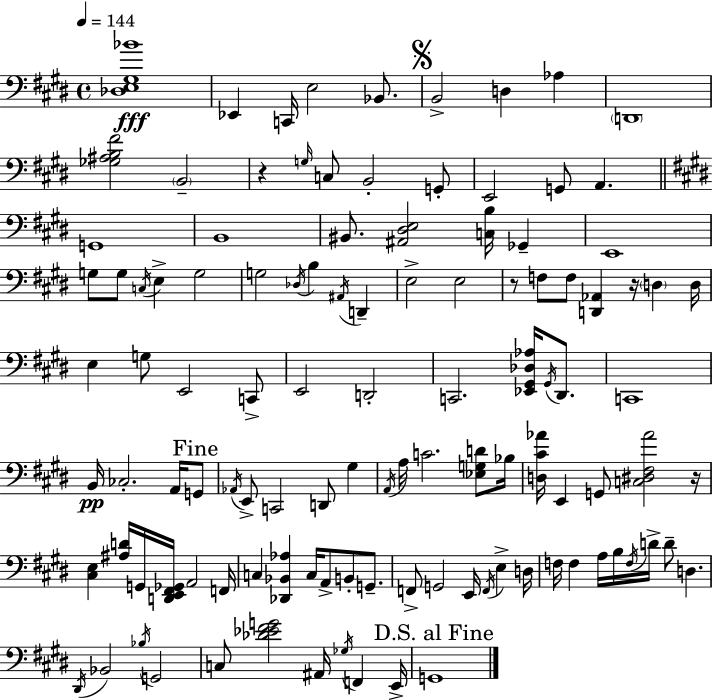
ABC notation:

X:1
T:
M:C
L:1/8
Q:1/4=144
K:E clef=bass
!fff![_D,E,G,_B]8 | _E,,2 =C,,/2 =E,4 _B,,3/2 !segno!| !accent!B,,4 =D,2 _A,2 | =D,,8 |
[_G,^A,B,F]4 !tenuto!B,,4 | z2 {=G,/2} =C, .B,,4 .=G,, | E,,4 =G,, A,,3 ||
K:E clef=bass
=G,,8 | B,,8 | ^B,,3/2 [^A,,D,E,]4 [=C,=B,]/2 !tenuto!_G,,2 | E,,8 |
=G, =G, {/=C,/2} !accent!E,2 =G,4 | =G,4 {/_D,/2} B,2 {/^A,,/2} !tenuto!=D,,2 | !accent!E,4 E,4 | z =F, =F, [=D,,_A,,]2 z/2 =D,2 =D,/2 |
E,2 =G, E,,4 !accent!=C,, | E,,4 .=D,,4 | =C,,6 [_E,,G,,_D,_A,]/2 {/G,,/2} ^D,,3/2 | =C,,8 |
!pp!B,,/2 ._C,6 A,,/2 =G,, "^Fine"| {/_A,,/2} !accent!E,, =C,,4 =D,, G,2 | {/A,,/2} A,/2 =C6 [_E,=G,=D] _B,/2 | [=D,C_A]/2 E,,2 =G,, [=C,^D,F,_A]4 z/2 |
[C,E,]2 [^A,=D]/2 =G,,/2 [=D,,E,,F,,_G,,]/2 =A,,4 =F,,/2 | =C,2 [_D,,_B,,_A,]2 =C,/2 !accent!=A,, .=B,, !tenuto!=G,,3/2 | !accent!=F,, =G,,4 E,,/2 {/=F,,/2} !accent!E,2 =D,/2 | =F,/2 =F,2 A,/2 B,/2 {/=F,/2} !accent!=D/2 !tenuto!=D =D,3 |
{/D,,/2} _B,,4 {/_B,/2} =G,,4 | =C, [_D_EF=G]4 ^A,,/2 {/_G,/2} =F,,2 !accent!=E,,/2 | =G,,8 "^D.S. al Fine"|]